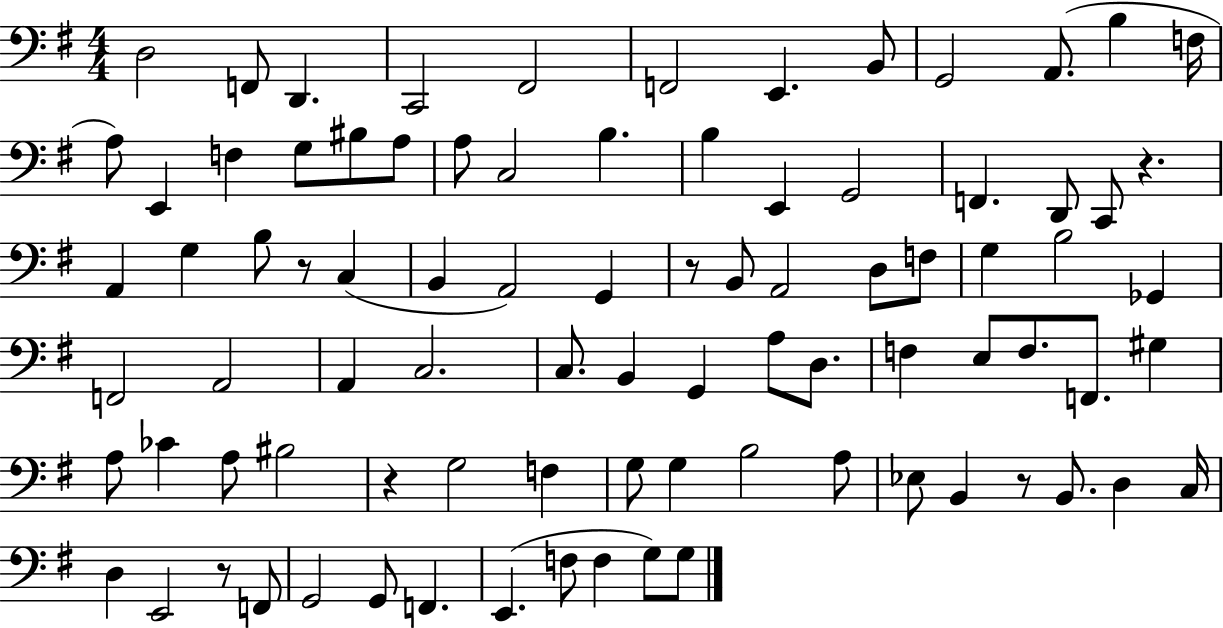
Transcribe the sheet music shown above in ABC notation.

X:1
T:
M:4/4
L:1/8
K:G clef=bass
D,4 =F,, D,,3 | C,,4 F,,4 | =F,,4 E,,3 B,, | G,,4 (A,,3/2 B,2 =F,/2 |
A,) E,,2 =F,2 G, ^B, A, | A, C,4 B,3 | B,2 E,,2 G,,4 | =F,,3 D,, C,, z3 |
A,,2 G,2 B, z (C,2 | B,,2 A,,4) G,,2 | z B,, A,,4 D, =F, | G,2 B,4 _G,,2 |
=F,,4 A,,4 | A,,2 C,6 | C,3/2 B,,2 G,,2 A, D,3/2 | =F,2 E, =F,3/2 =F,,3/2 ^G,2 |
A, _C2 A, ^B,4 | z2 G,4 =F,2 | G, G,2 B,4 A, | _E, B,,2 z B,,3/2 D,2 C,/2 |
D,2 E,,4 z =F,, | G,,4 G,, =F,,3 | (E,,3 =F, =F,2 G,) G, |]